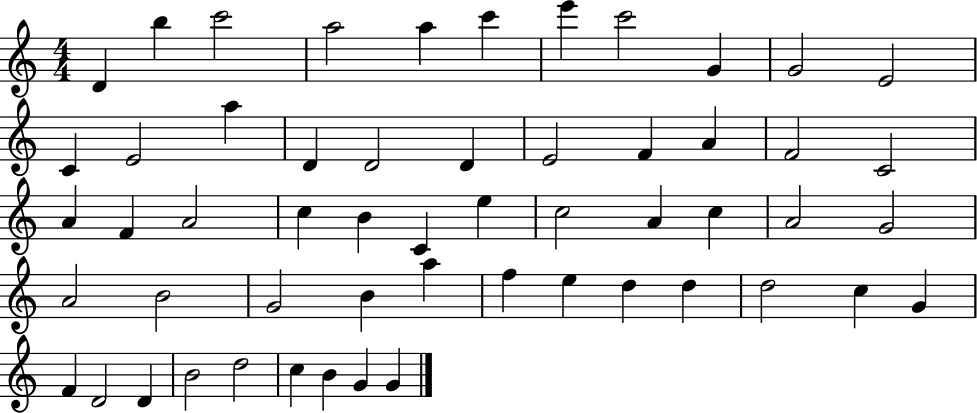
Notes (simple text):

D4/q B5/q C6/h A5/h A5/q C6/q E6/q C6/h G4/q G4/h E4/h C4/q E4/h A5/q D4/q D4/h D4/q E4/h F4/q A4/q F4/h C4/h A4/q F4/q A4/h C5/q B4/q C4/q E5/q C5/h A4/q C5/q A4/h G4/h A4/h B4/h G4/h B4/q A5/q F5/q E5/q D5/q D5/q D5/h C5/q G4/q F4/q D4/h D4/q B4/h D5/h C5/q B4/q G4/q G4/q